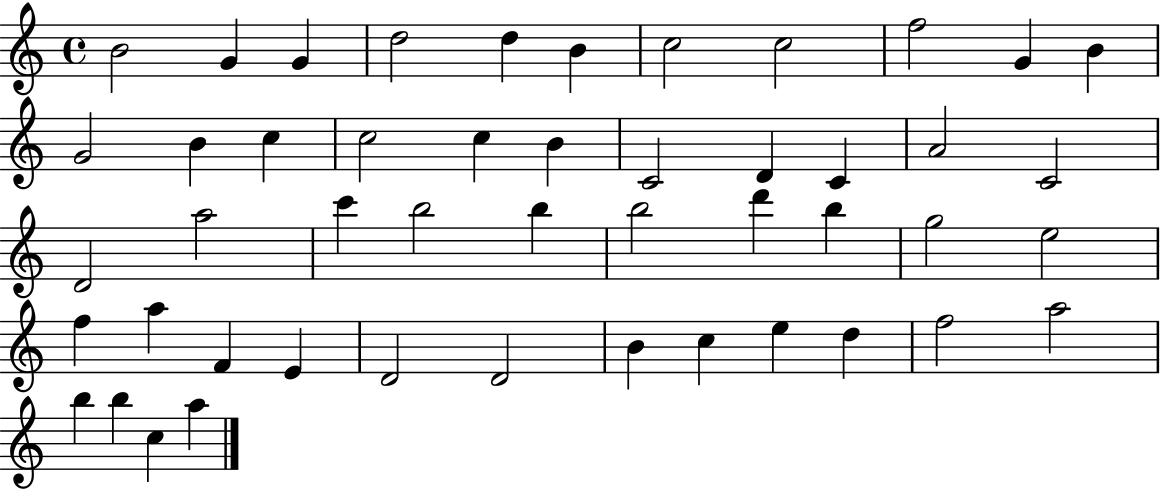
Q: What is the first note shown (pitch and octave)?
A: B4